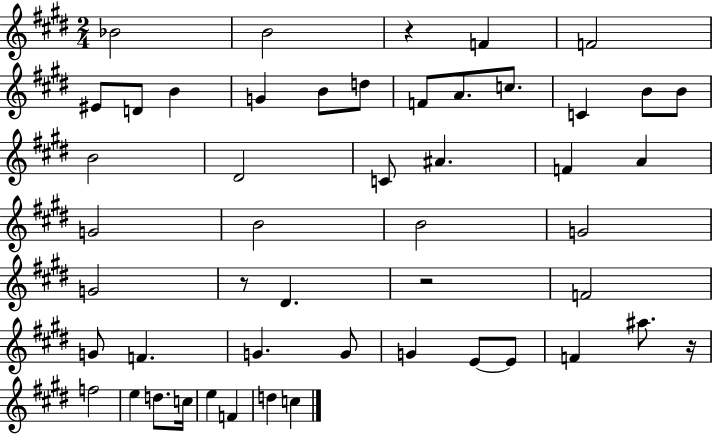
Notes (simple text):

Bb4/h B4/h R/q F4/q F4/h E#4/e D4/e B4/q G4/q B4/e D5/e F4/e A4/e. C5/e. C4/q B4/e B4/e B4/h D#4/h C4/e A#4/q. F4/q A4/q G4/h B4/h B4/h G4/h G4/h R/e D#4/q. R/h F4/h G4/e F4/q. G4/q. G4/e G4/q E4/e E4/e F4/q A#5/e. R/s F5/h E5/q D5/e. C5/s E5/q F4/q D5/q C5/q